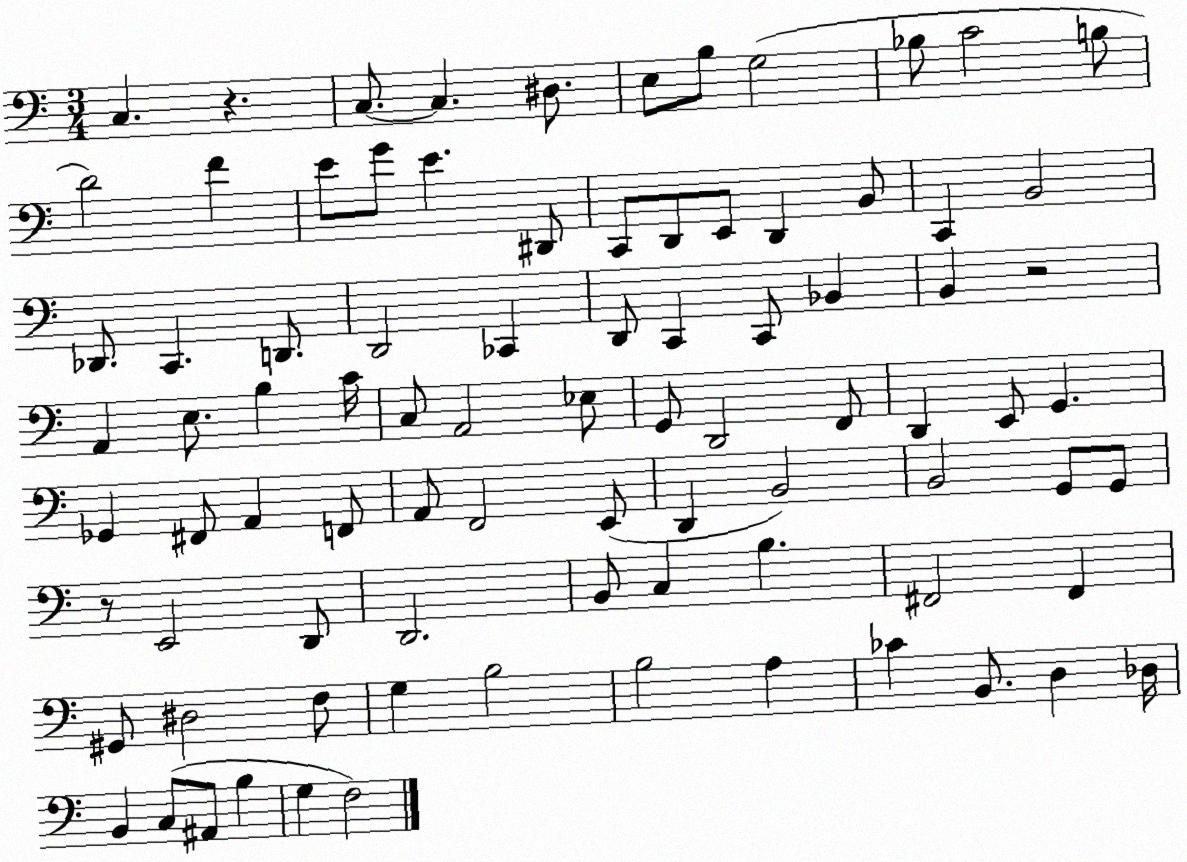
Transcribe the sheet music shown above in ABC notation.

X:1
T:
M:3/4
L:1/8
K:C clef=bass
C,3 z3 | C,3/2- C,3 ^D,3/2 | E, B, (G,4 | _B, C4 =B, |
D4) F2 | E G E3 ^D,, | C,, D,, E,, D,,2 B,, | C,,2 B,,4 |
_D,,3/2 C,,3 =D,,3/2 | D,,4 _C,,2 | D,, C,,2 C,, _B,,2 | B,,2 z4 |
A,,2 E,3/2 B,2 C/2 | C, A,,4 _E, | G,, D,,4 F,, | D,,2 E,, G,,3 |
_G,,2 ^F,, A,,2 =F,, | A,, F,,4 (E,, | D,,2 B,,4) | B,,4 G,, G,, |
z E,,4 D,, | D,,6 | B,, C,2 B,3 | ^F,,4 ^F,,2 |
^G,, ^D,4 F, | G,2 B,4 | B,4 A,2 | _C2 B,,3/2 D,2 _D,/2 |
B,,2 (C, ^A,, B,2 | G,2 F,4) |]